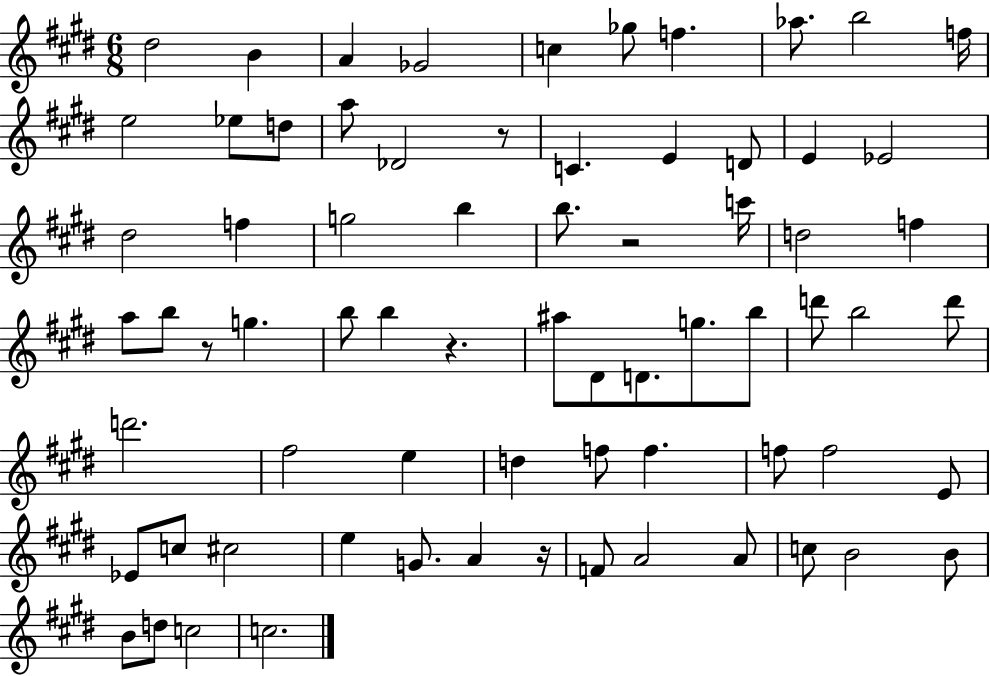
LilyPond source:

{
  \clef treble
  \numericTimeSignature
  \time 6/8
  \key e \major
  dis''2 b'4 | a'4 ges'2 | c''4 ges''8 f''4. | aes''8. b''2 f''16 | \break e''2 ees''8 d''8 | a''8 des'2 r8 | c'4. e'4 d'8 | e'4 ees'2 | \break dis''2 f''4 | g''2 b''4 | b''8. r2 c'''16 | d''2 f''4 | \break a''8 b''8 r8 g''4. | b''8 b''4 r4. | ais''8 dis'8 d'8. g''8. b''8 | d'''8 b''2 d'''8 | \break d'''2. | fis''2 e''4 | d''4 f''8 f''4. | f''8 f''2 e'8 | \break ees'8 c''8 cis''2 | e''4 g'8. a'4 r16 | f'8 a'2 a'8 | c''8 b'2 b'8 | \break b'8 d''8 c''2 | c''2. | \bar "|."
}